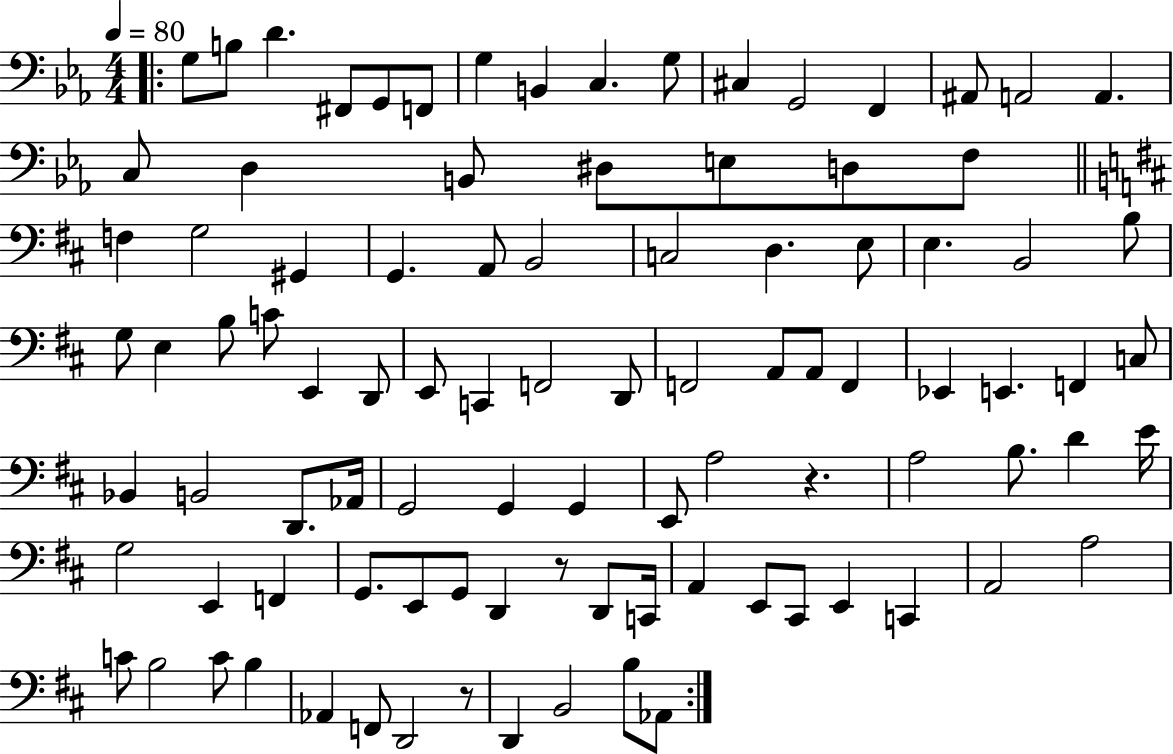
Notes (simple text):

G3/e B3/e D4/q. F#2/e G2/e F2/e G3/q B2/q C3/q. G3/e C#3/q G2/h F2/q A#2/e A2/h A2/q. C3/e D3/q B2/e D#3/e E3/e D3/e F3/e F3/q G3/h G#2/q G2/q. A2/e B2/h C3/h D3/q. E3/e E3/q. B2/h B3/e G3/e E3/q B3/e C4/e E2/q D2/e E2/e C2/q F2/h D2/e F2/h A2/e A2/e F2/q Eb2/q E2/q. F2/q C3/e Bb2/q B2/h D2/e. Ab2/s G2/h G2/q G2/q E2/e A3/h R/q. A3/h B3/e. D4/q E4/s G3/h E2/q F2/q G2/e. E2/e G2/e D2/q R/e D2/e C2/s A2/q E2/e C#2/e E2/q C2/q A2/h A3/h C4/e B3/h C4/e B3/q Ab2/q F2/e D2/h R/e D2/q B2/h B3/e Ab2/e